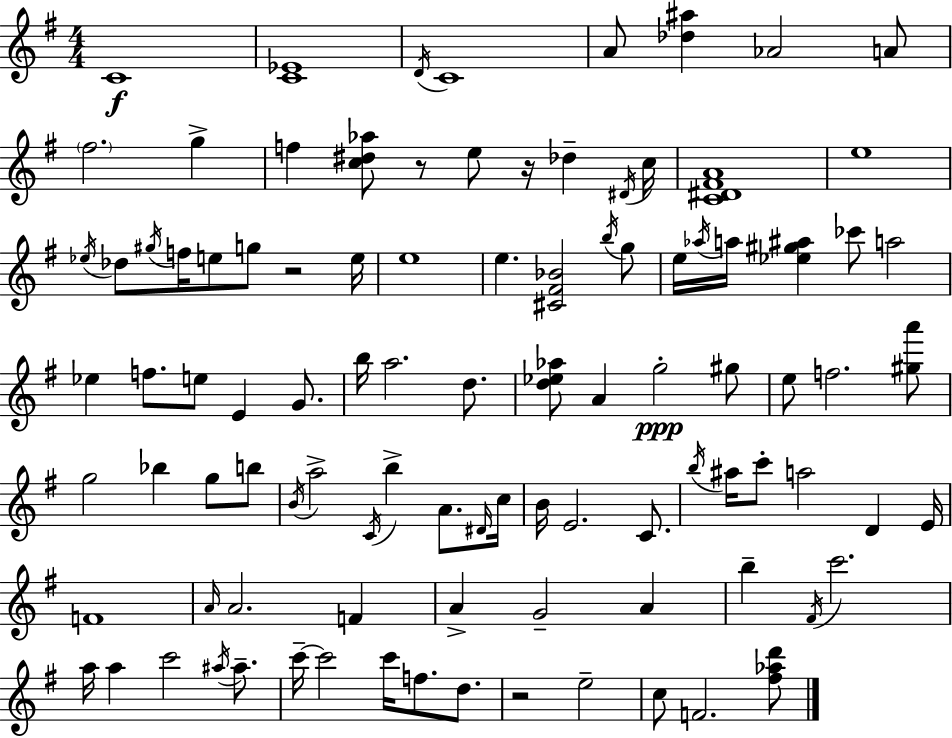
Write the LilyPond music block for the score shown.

{
  \clef treble
  \numericTimeSignature
  \time 4/4
  \key g \major
  c'1\f | <c' ees'>1 | \acciaccatura { d'16 } c'1 | a'8 <des'' ais''>4 aes'2 a'8 | \break \parenthesize fis''2. g''4-> | f''4 <c'' dis'' aes''>8 r8 e''8 r16 des''4-- \acciaccatura { dis'16 } c''16 | <c' dis' fis' a'>1 | e''1 | \break \acciaccatura { ees''16 } des''8 \acciaccatura { gis''16 } f''16 e''8 g''8 r2 e''16 | e''1 | e''4. <cis' fis' bes'>2 \acciaccatura { b''16 } g''8 | e''16 \acciaccatura { aes''16 } a''16 <ees'' gis'' ais''>4 ces'''8 a''2 | \break ees''4 f''8. e''8 e'4 g'8. | b''16 a''2. d''8. | <d'' ees'' aes''>8 a'4 g''2-.\ppp gis''8 | e''8 f''2. <gis'' a'''>8 | \break g''2 bes''4 g''8 b''8 | \acciaccatura { b'16 } a''2-> \acciaccatura { c'16 } b''4-> a'8. \grace { dis'16 } c''16 | b'16 e'2. c'8. | \acciaccatura { b''16 } ais''16 c'''8-. a''2 d'4 e'16 | \break f'1 | \grace { a'16 } a'2. f'4 | a'4-> g'2-- a'4 | b''4-- \acciaccatura { fis'16 } c'''2. | \break a''16 a''4 c'''2 \acciaccatura { ais''16 } ais''8.-- | c'''16--~ c'''2 c'''16 f''8. d''8. | r2 e''2-- | c''8 f'2. <fis'' aes'' d'''>8 | \break \bar "|."
}